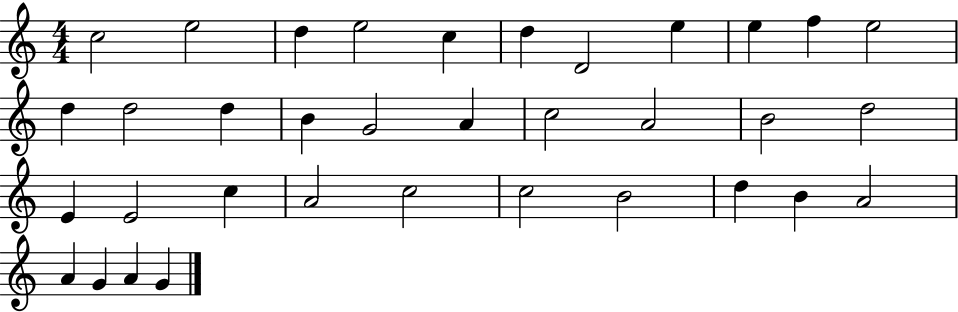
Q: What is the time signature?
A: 4/4